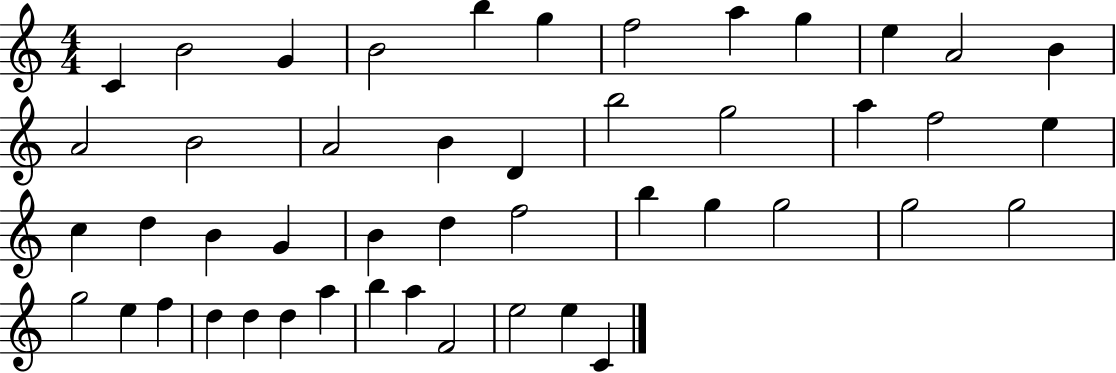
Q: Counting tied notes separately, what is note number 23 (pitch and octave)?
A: C5